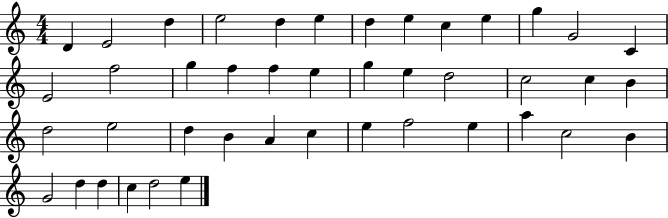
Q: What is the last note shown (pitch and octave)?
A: E5